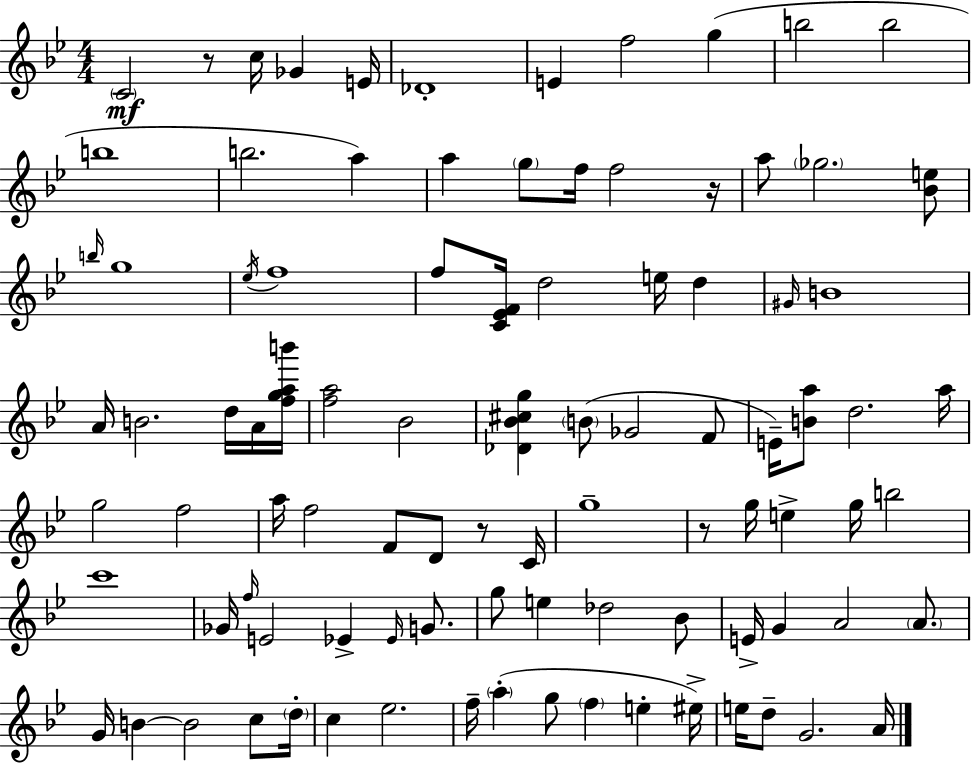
X:1
T:
M:4/4
L:1/8
K:Bb
!mf!C4 z c/2 _G2 =E/2 | ._D8 | =E2 f4 (g2 | =b4 =b4 |
=b8 | =b6 a2) | a2 g f/2 f4 z/2 | a _g6 [B=e] |
{=b/2} g8 | {/e/2} f8 | f [CEF]/2 d4 =e/2 d2 | {^G/2} =B8 |
A/2 =B6 d/2 A/2 [fga=b']/2 | [fa]4 B4 | [_DB^cg]2 (=B _G4 F | !tenuto!=E/2) [=Ba] d6 a/2 |
g4 f4 | a/2 f4 F D z C/2 | !tenuto!g8 | z g/2 !accent!=e2 g/2 =b4 |
c'8 | _G/2 {f/2} =E4 !accent!_E2 {_E/2} =G3/2 | g =e2 _d4 B | !accent!=E/2 G2 A4 A3/2 |
G/2 =B2- =B4 c .d/2 | c2 e6 | !tenuto!f/2 (.a2 g f2 .=e2 !accent!^e/2) | =e/2 !tenuto!d G6 A/2 |]